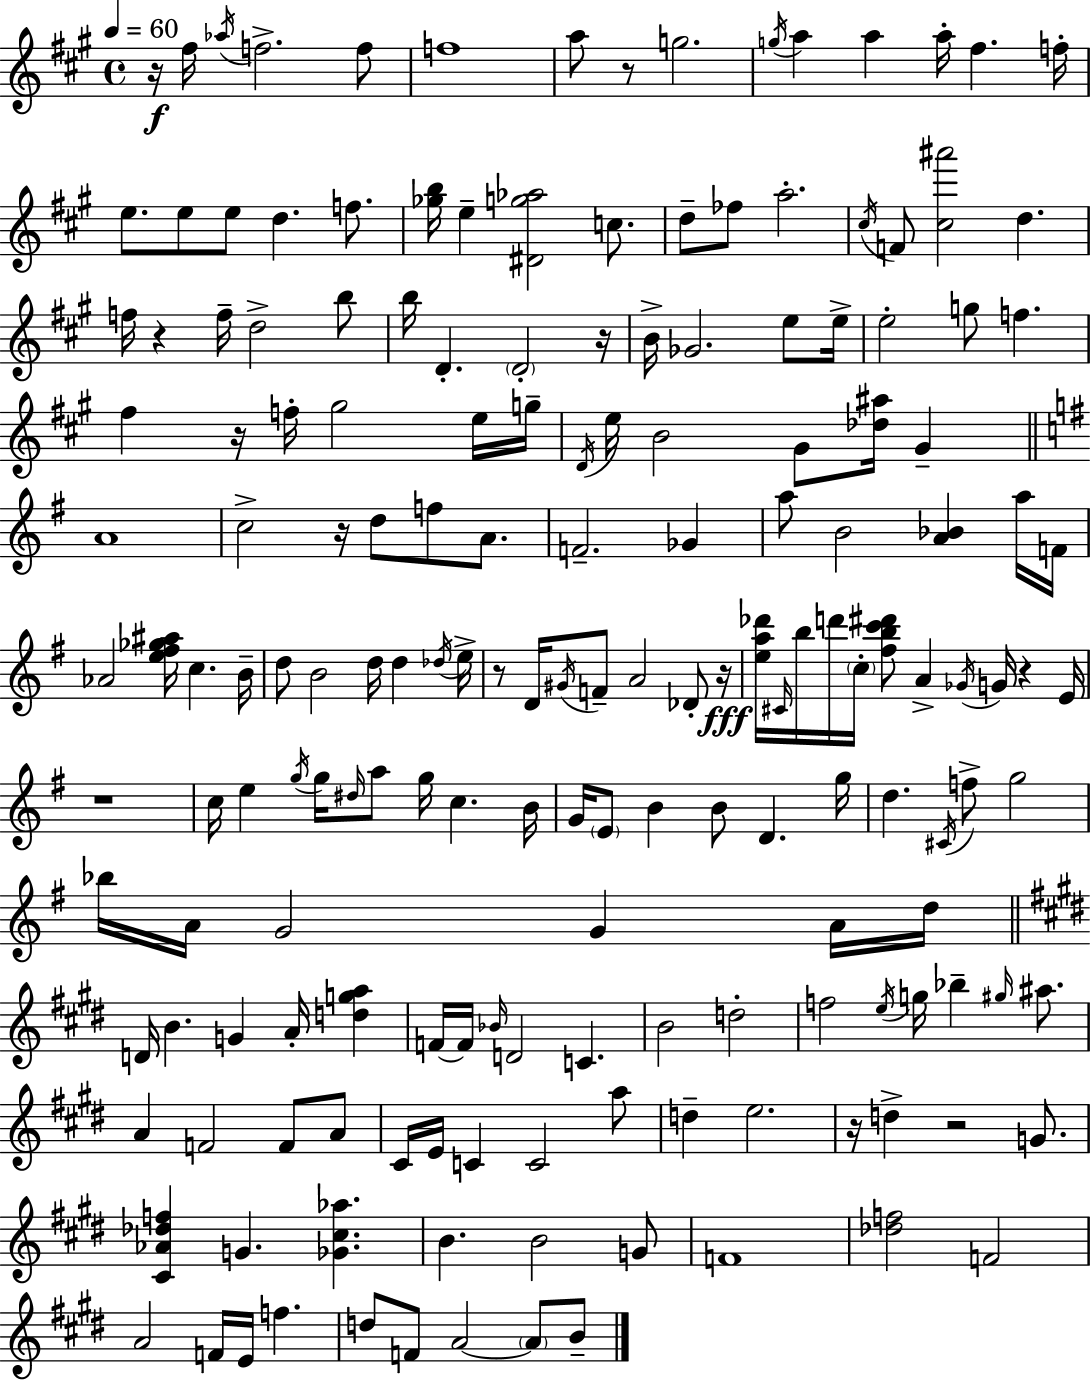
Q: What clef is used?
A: treble